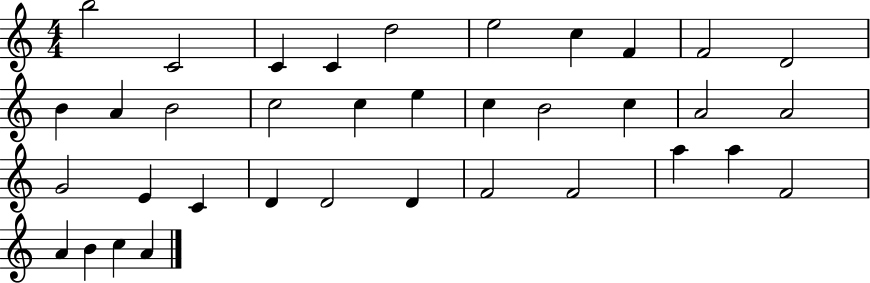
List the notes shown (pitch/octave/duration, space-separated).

B5/h C4/h C4/q C4/q D5/h E5/h C5/q F4/q F4/h D4/h B4/q A4/q B4/h C5/h C5/q E5/q C5/q B4/h C5/q A4/h A4/h G4/h E4/q C4/q D4/q D4/h D4/q F4/h F4/h A5/q A5/q F4/h A4/q B4/q C5/q A4/q